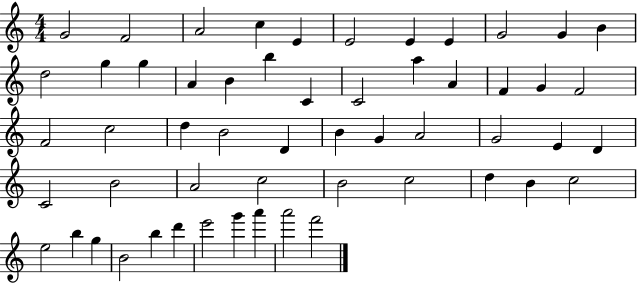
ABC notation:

X:1
T:
M:4/4
L:1/8
K:C
G4 F4 | A4 c2 E2 | E4 E2 E2 | G4 G2 B2 |
d4 g2 g2 | A2 B2 b2 C2 | C4 a2 A2 | F2 G2 F4 |
F4 c4 | d2 B4 D2 | B2 G2 A4 | G4 E2 D2 |
C4 B4 | A4 c4 | B4 c4 | d2 B2 c4 |
e4 b2 g2 | B4 b2 d'2 | e'4 g'2 a'2 | a'4 f'4 |]